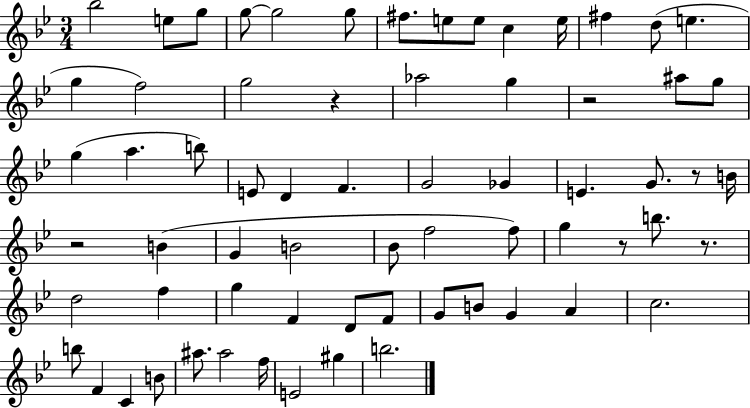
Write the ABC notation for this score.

X:1
T:
M:3/4
L:1/8
K:Bb
b4 =e g | g- g4 g | ^f3/2 =e =e c2 =e/2 | ^f2 (d =e3 |
g2 f4) | g4 z2 | _a4 g2 | z4 ^a g |
(g2 a3 =b) | =E D2 F3 | G4 _G2 | =E3 G3/2 z =B/2 |
z4 (=B2 | G2 =B4 | B f4 f) | g2 z =b3/2 z3/2 |
d4 f2 | g2 F2 D F | G =B G2 A2 | c6 |
=b F2 C2 =B | ^a3/2 ^a4 f/2 | =E4 ^g2 | =b6 |]